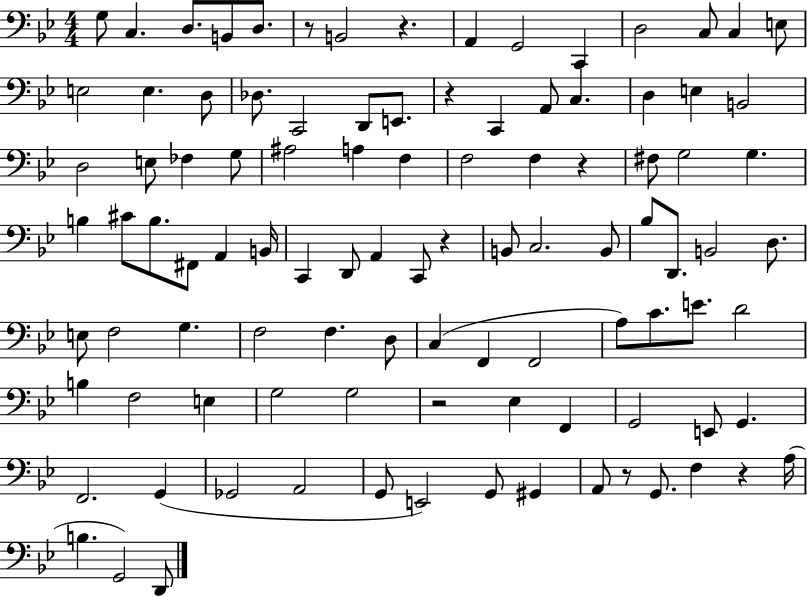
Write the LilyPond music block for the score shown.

{
  \clef bass
  \numericTimeSignature
  \time 4/4
  \key bes \major
  g8 c4. d8. b,8 d8. | r8 b,2 r4. | a,4 g,2 c,4 | d2 c8 c4 e8 | \break e2 e4. d8 | des8. c,2 d,8 e,8. | r4 c,4 a,8 c4. | d4 e4 b,2 | \break d2 e8 fes4 g8 | ais2 a4 f4 | f2 f4 r4 | fis8 g2 g4. | \break b4 cis'8 b8. fis,8 a,4 b,16 | c,4 d,8 a,4 c,8 r4 | b,8 c2. b,8 | bes8 d,8. b,2 d8. | \break e8 f2 g4. | f2 f4. d8 | c4( f,4 f,2 | a8) c'8. e'8. d'2 | \break b4 f2 e4 | g2 g2 | r2 ees4 f,4 | g,2 e,8 g,4. | \break f,2. g,4( | ges,2 a,2 | g,8 e,2) g,8 gis,4 | a,8 r8 g,8. f4 r4 a16( | \break b4. g,2) d,8 | \bar "|."
}